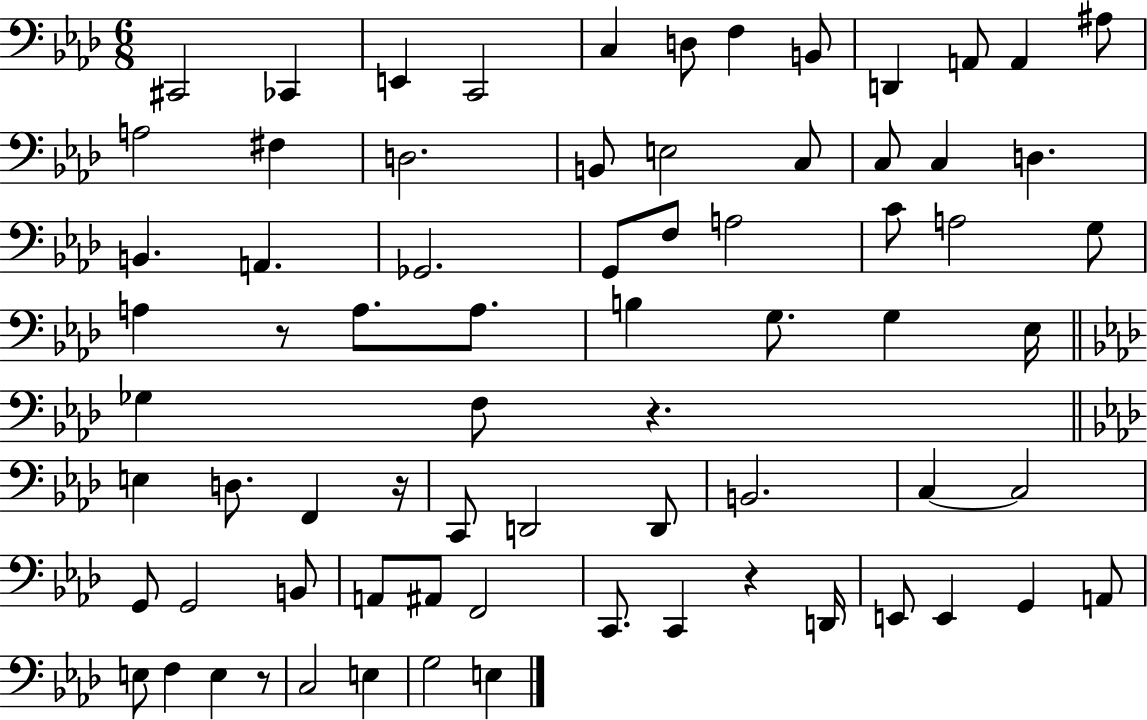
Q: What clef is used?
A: bass